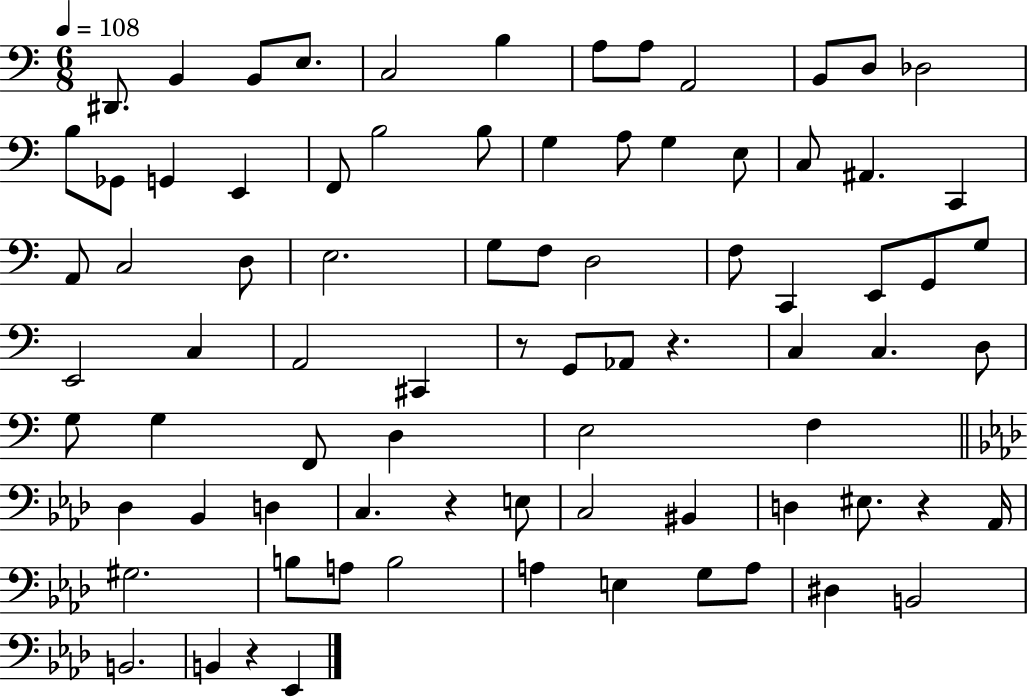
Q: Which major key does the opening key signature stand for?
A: C major